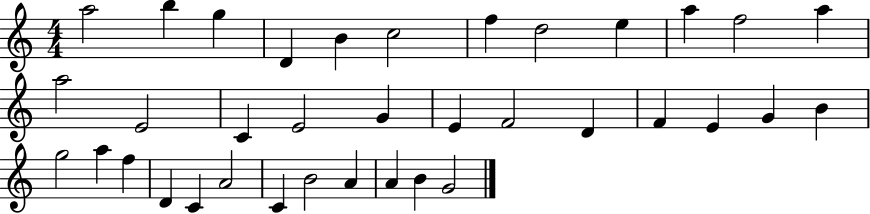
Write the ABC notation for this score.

X:1
T:
M:4/4
L:1/8
K:C
a4 b2 g2 | D2 B2 c4 | f2 d4 e2 | a2 f4 a2 |
a4 E4 | C2 E4 G2 | E2 F4 D2 | F2 E2 G2 B2 |
g4 a2 f2 | D2 C2 A4 | C2 B4 A2 | A2 B2 G4 |]